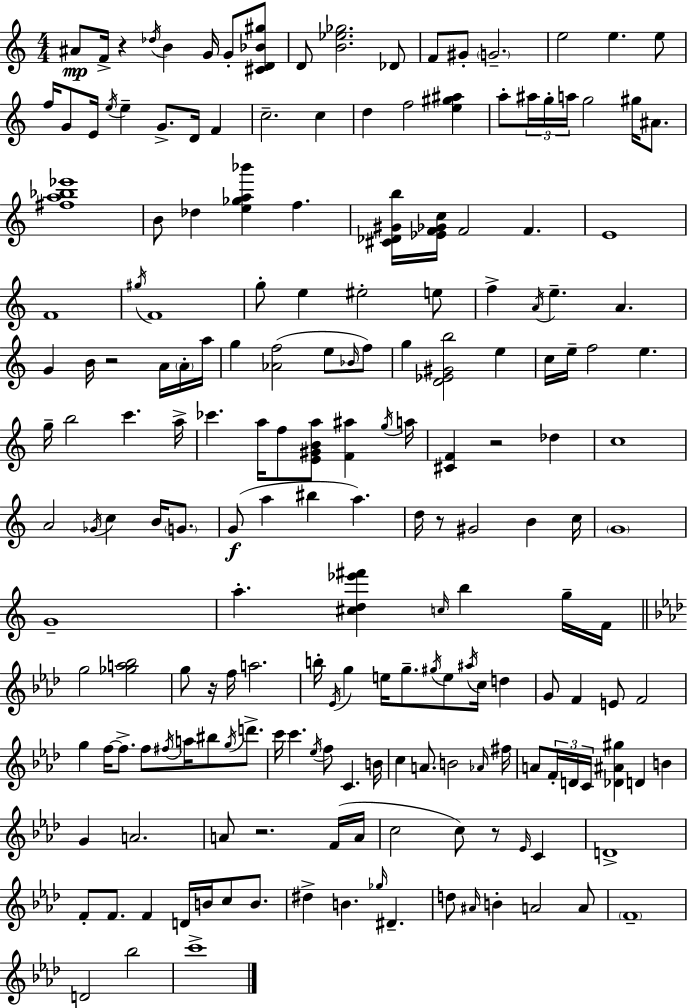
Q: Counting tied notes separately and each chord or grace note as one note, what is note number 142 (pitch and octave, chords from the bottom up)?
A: C4